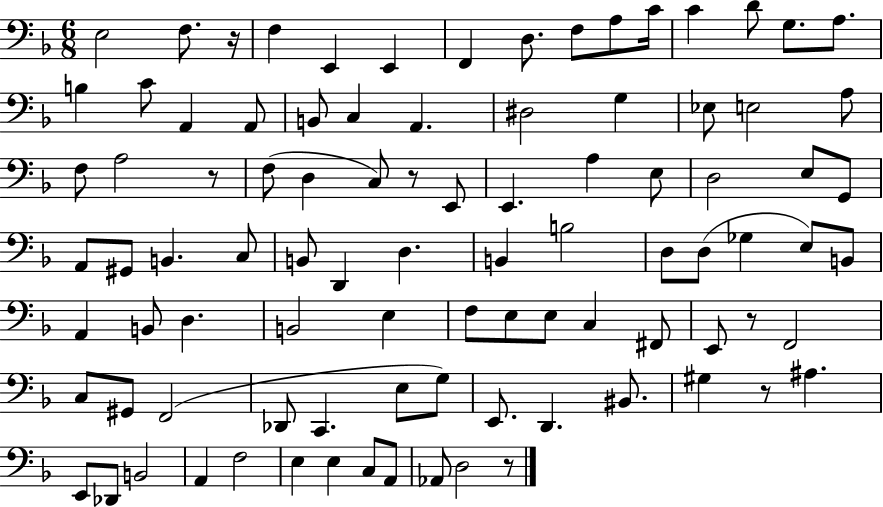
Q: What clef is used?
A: bass